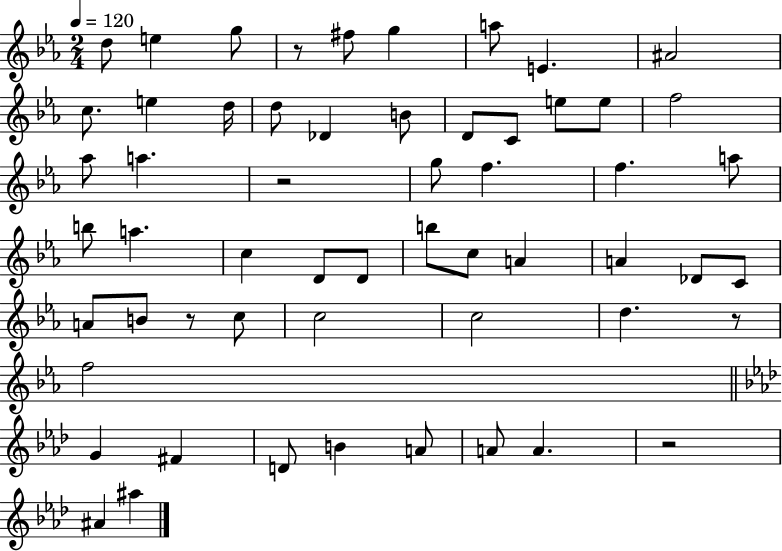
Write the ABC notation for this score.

X:1
T:
M:2/4
L:1/8
Q:1/4=120
K:Eb
d =e2 g | z ^f g2 | =a =E3 | ^A4 |
c3/2 =e2 d/2 | d _D2 =B | D C =e =e | f4 |
a =a3 | z4 | g f3 | f3 =a |
=b =a3 | c2 D D | =b c =A2 | =A2 _D C |
=A =B z c | c4 | c4 | d3 z |
f4 ||
K:Ab
G2 ^F2 | =D =B2 =A | =A =A3 | z4 |
^A2 ^a2 |]